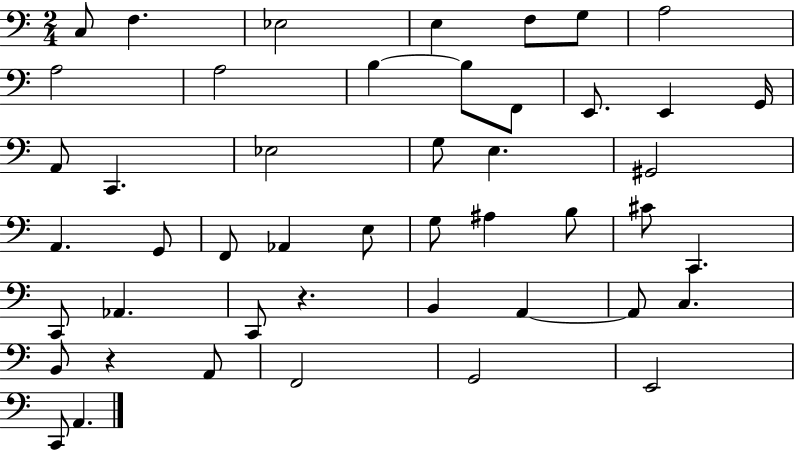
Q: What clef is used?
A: bass